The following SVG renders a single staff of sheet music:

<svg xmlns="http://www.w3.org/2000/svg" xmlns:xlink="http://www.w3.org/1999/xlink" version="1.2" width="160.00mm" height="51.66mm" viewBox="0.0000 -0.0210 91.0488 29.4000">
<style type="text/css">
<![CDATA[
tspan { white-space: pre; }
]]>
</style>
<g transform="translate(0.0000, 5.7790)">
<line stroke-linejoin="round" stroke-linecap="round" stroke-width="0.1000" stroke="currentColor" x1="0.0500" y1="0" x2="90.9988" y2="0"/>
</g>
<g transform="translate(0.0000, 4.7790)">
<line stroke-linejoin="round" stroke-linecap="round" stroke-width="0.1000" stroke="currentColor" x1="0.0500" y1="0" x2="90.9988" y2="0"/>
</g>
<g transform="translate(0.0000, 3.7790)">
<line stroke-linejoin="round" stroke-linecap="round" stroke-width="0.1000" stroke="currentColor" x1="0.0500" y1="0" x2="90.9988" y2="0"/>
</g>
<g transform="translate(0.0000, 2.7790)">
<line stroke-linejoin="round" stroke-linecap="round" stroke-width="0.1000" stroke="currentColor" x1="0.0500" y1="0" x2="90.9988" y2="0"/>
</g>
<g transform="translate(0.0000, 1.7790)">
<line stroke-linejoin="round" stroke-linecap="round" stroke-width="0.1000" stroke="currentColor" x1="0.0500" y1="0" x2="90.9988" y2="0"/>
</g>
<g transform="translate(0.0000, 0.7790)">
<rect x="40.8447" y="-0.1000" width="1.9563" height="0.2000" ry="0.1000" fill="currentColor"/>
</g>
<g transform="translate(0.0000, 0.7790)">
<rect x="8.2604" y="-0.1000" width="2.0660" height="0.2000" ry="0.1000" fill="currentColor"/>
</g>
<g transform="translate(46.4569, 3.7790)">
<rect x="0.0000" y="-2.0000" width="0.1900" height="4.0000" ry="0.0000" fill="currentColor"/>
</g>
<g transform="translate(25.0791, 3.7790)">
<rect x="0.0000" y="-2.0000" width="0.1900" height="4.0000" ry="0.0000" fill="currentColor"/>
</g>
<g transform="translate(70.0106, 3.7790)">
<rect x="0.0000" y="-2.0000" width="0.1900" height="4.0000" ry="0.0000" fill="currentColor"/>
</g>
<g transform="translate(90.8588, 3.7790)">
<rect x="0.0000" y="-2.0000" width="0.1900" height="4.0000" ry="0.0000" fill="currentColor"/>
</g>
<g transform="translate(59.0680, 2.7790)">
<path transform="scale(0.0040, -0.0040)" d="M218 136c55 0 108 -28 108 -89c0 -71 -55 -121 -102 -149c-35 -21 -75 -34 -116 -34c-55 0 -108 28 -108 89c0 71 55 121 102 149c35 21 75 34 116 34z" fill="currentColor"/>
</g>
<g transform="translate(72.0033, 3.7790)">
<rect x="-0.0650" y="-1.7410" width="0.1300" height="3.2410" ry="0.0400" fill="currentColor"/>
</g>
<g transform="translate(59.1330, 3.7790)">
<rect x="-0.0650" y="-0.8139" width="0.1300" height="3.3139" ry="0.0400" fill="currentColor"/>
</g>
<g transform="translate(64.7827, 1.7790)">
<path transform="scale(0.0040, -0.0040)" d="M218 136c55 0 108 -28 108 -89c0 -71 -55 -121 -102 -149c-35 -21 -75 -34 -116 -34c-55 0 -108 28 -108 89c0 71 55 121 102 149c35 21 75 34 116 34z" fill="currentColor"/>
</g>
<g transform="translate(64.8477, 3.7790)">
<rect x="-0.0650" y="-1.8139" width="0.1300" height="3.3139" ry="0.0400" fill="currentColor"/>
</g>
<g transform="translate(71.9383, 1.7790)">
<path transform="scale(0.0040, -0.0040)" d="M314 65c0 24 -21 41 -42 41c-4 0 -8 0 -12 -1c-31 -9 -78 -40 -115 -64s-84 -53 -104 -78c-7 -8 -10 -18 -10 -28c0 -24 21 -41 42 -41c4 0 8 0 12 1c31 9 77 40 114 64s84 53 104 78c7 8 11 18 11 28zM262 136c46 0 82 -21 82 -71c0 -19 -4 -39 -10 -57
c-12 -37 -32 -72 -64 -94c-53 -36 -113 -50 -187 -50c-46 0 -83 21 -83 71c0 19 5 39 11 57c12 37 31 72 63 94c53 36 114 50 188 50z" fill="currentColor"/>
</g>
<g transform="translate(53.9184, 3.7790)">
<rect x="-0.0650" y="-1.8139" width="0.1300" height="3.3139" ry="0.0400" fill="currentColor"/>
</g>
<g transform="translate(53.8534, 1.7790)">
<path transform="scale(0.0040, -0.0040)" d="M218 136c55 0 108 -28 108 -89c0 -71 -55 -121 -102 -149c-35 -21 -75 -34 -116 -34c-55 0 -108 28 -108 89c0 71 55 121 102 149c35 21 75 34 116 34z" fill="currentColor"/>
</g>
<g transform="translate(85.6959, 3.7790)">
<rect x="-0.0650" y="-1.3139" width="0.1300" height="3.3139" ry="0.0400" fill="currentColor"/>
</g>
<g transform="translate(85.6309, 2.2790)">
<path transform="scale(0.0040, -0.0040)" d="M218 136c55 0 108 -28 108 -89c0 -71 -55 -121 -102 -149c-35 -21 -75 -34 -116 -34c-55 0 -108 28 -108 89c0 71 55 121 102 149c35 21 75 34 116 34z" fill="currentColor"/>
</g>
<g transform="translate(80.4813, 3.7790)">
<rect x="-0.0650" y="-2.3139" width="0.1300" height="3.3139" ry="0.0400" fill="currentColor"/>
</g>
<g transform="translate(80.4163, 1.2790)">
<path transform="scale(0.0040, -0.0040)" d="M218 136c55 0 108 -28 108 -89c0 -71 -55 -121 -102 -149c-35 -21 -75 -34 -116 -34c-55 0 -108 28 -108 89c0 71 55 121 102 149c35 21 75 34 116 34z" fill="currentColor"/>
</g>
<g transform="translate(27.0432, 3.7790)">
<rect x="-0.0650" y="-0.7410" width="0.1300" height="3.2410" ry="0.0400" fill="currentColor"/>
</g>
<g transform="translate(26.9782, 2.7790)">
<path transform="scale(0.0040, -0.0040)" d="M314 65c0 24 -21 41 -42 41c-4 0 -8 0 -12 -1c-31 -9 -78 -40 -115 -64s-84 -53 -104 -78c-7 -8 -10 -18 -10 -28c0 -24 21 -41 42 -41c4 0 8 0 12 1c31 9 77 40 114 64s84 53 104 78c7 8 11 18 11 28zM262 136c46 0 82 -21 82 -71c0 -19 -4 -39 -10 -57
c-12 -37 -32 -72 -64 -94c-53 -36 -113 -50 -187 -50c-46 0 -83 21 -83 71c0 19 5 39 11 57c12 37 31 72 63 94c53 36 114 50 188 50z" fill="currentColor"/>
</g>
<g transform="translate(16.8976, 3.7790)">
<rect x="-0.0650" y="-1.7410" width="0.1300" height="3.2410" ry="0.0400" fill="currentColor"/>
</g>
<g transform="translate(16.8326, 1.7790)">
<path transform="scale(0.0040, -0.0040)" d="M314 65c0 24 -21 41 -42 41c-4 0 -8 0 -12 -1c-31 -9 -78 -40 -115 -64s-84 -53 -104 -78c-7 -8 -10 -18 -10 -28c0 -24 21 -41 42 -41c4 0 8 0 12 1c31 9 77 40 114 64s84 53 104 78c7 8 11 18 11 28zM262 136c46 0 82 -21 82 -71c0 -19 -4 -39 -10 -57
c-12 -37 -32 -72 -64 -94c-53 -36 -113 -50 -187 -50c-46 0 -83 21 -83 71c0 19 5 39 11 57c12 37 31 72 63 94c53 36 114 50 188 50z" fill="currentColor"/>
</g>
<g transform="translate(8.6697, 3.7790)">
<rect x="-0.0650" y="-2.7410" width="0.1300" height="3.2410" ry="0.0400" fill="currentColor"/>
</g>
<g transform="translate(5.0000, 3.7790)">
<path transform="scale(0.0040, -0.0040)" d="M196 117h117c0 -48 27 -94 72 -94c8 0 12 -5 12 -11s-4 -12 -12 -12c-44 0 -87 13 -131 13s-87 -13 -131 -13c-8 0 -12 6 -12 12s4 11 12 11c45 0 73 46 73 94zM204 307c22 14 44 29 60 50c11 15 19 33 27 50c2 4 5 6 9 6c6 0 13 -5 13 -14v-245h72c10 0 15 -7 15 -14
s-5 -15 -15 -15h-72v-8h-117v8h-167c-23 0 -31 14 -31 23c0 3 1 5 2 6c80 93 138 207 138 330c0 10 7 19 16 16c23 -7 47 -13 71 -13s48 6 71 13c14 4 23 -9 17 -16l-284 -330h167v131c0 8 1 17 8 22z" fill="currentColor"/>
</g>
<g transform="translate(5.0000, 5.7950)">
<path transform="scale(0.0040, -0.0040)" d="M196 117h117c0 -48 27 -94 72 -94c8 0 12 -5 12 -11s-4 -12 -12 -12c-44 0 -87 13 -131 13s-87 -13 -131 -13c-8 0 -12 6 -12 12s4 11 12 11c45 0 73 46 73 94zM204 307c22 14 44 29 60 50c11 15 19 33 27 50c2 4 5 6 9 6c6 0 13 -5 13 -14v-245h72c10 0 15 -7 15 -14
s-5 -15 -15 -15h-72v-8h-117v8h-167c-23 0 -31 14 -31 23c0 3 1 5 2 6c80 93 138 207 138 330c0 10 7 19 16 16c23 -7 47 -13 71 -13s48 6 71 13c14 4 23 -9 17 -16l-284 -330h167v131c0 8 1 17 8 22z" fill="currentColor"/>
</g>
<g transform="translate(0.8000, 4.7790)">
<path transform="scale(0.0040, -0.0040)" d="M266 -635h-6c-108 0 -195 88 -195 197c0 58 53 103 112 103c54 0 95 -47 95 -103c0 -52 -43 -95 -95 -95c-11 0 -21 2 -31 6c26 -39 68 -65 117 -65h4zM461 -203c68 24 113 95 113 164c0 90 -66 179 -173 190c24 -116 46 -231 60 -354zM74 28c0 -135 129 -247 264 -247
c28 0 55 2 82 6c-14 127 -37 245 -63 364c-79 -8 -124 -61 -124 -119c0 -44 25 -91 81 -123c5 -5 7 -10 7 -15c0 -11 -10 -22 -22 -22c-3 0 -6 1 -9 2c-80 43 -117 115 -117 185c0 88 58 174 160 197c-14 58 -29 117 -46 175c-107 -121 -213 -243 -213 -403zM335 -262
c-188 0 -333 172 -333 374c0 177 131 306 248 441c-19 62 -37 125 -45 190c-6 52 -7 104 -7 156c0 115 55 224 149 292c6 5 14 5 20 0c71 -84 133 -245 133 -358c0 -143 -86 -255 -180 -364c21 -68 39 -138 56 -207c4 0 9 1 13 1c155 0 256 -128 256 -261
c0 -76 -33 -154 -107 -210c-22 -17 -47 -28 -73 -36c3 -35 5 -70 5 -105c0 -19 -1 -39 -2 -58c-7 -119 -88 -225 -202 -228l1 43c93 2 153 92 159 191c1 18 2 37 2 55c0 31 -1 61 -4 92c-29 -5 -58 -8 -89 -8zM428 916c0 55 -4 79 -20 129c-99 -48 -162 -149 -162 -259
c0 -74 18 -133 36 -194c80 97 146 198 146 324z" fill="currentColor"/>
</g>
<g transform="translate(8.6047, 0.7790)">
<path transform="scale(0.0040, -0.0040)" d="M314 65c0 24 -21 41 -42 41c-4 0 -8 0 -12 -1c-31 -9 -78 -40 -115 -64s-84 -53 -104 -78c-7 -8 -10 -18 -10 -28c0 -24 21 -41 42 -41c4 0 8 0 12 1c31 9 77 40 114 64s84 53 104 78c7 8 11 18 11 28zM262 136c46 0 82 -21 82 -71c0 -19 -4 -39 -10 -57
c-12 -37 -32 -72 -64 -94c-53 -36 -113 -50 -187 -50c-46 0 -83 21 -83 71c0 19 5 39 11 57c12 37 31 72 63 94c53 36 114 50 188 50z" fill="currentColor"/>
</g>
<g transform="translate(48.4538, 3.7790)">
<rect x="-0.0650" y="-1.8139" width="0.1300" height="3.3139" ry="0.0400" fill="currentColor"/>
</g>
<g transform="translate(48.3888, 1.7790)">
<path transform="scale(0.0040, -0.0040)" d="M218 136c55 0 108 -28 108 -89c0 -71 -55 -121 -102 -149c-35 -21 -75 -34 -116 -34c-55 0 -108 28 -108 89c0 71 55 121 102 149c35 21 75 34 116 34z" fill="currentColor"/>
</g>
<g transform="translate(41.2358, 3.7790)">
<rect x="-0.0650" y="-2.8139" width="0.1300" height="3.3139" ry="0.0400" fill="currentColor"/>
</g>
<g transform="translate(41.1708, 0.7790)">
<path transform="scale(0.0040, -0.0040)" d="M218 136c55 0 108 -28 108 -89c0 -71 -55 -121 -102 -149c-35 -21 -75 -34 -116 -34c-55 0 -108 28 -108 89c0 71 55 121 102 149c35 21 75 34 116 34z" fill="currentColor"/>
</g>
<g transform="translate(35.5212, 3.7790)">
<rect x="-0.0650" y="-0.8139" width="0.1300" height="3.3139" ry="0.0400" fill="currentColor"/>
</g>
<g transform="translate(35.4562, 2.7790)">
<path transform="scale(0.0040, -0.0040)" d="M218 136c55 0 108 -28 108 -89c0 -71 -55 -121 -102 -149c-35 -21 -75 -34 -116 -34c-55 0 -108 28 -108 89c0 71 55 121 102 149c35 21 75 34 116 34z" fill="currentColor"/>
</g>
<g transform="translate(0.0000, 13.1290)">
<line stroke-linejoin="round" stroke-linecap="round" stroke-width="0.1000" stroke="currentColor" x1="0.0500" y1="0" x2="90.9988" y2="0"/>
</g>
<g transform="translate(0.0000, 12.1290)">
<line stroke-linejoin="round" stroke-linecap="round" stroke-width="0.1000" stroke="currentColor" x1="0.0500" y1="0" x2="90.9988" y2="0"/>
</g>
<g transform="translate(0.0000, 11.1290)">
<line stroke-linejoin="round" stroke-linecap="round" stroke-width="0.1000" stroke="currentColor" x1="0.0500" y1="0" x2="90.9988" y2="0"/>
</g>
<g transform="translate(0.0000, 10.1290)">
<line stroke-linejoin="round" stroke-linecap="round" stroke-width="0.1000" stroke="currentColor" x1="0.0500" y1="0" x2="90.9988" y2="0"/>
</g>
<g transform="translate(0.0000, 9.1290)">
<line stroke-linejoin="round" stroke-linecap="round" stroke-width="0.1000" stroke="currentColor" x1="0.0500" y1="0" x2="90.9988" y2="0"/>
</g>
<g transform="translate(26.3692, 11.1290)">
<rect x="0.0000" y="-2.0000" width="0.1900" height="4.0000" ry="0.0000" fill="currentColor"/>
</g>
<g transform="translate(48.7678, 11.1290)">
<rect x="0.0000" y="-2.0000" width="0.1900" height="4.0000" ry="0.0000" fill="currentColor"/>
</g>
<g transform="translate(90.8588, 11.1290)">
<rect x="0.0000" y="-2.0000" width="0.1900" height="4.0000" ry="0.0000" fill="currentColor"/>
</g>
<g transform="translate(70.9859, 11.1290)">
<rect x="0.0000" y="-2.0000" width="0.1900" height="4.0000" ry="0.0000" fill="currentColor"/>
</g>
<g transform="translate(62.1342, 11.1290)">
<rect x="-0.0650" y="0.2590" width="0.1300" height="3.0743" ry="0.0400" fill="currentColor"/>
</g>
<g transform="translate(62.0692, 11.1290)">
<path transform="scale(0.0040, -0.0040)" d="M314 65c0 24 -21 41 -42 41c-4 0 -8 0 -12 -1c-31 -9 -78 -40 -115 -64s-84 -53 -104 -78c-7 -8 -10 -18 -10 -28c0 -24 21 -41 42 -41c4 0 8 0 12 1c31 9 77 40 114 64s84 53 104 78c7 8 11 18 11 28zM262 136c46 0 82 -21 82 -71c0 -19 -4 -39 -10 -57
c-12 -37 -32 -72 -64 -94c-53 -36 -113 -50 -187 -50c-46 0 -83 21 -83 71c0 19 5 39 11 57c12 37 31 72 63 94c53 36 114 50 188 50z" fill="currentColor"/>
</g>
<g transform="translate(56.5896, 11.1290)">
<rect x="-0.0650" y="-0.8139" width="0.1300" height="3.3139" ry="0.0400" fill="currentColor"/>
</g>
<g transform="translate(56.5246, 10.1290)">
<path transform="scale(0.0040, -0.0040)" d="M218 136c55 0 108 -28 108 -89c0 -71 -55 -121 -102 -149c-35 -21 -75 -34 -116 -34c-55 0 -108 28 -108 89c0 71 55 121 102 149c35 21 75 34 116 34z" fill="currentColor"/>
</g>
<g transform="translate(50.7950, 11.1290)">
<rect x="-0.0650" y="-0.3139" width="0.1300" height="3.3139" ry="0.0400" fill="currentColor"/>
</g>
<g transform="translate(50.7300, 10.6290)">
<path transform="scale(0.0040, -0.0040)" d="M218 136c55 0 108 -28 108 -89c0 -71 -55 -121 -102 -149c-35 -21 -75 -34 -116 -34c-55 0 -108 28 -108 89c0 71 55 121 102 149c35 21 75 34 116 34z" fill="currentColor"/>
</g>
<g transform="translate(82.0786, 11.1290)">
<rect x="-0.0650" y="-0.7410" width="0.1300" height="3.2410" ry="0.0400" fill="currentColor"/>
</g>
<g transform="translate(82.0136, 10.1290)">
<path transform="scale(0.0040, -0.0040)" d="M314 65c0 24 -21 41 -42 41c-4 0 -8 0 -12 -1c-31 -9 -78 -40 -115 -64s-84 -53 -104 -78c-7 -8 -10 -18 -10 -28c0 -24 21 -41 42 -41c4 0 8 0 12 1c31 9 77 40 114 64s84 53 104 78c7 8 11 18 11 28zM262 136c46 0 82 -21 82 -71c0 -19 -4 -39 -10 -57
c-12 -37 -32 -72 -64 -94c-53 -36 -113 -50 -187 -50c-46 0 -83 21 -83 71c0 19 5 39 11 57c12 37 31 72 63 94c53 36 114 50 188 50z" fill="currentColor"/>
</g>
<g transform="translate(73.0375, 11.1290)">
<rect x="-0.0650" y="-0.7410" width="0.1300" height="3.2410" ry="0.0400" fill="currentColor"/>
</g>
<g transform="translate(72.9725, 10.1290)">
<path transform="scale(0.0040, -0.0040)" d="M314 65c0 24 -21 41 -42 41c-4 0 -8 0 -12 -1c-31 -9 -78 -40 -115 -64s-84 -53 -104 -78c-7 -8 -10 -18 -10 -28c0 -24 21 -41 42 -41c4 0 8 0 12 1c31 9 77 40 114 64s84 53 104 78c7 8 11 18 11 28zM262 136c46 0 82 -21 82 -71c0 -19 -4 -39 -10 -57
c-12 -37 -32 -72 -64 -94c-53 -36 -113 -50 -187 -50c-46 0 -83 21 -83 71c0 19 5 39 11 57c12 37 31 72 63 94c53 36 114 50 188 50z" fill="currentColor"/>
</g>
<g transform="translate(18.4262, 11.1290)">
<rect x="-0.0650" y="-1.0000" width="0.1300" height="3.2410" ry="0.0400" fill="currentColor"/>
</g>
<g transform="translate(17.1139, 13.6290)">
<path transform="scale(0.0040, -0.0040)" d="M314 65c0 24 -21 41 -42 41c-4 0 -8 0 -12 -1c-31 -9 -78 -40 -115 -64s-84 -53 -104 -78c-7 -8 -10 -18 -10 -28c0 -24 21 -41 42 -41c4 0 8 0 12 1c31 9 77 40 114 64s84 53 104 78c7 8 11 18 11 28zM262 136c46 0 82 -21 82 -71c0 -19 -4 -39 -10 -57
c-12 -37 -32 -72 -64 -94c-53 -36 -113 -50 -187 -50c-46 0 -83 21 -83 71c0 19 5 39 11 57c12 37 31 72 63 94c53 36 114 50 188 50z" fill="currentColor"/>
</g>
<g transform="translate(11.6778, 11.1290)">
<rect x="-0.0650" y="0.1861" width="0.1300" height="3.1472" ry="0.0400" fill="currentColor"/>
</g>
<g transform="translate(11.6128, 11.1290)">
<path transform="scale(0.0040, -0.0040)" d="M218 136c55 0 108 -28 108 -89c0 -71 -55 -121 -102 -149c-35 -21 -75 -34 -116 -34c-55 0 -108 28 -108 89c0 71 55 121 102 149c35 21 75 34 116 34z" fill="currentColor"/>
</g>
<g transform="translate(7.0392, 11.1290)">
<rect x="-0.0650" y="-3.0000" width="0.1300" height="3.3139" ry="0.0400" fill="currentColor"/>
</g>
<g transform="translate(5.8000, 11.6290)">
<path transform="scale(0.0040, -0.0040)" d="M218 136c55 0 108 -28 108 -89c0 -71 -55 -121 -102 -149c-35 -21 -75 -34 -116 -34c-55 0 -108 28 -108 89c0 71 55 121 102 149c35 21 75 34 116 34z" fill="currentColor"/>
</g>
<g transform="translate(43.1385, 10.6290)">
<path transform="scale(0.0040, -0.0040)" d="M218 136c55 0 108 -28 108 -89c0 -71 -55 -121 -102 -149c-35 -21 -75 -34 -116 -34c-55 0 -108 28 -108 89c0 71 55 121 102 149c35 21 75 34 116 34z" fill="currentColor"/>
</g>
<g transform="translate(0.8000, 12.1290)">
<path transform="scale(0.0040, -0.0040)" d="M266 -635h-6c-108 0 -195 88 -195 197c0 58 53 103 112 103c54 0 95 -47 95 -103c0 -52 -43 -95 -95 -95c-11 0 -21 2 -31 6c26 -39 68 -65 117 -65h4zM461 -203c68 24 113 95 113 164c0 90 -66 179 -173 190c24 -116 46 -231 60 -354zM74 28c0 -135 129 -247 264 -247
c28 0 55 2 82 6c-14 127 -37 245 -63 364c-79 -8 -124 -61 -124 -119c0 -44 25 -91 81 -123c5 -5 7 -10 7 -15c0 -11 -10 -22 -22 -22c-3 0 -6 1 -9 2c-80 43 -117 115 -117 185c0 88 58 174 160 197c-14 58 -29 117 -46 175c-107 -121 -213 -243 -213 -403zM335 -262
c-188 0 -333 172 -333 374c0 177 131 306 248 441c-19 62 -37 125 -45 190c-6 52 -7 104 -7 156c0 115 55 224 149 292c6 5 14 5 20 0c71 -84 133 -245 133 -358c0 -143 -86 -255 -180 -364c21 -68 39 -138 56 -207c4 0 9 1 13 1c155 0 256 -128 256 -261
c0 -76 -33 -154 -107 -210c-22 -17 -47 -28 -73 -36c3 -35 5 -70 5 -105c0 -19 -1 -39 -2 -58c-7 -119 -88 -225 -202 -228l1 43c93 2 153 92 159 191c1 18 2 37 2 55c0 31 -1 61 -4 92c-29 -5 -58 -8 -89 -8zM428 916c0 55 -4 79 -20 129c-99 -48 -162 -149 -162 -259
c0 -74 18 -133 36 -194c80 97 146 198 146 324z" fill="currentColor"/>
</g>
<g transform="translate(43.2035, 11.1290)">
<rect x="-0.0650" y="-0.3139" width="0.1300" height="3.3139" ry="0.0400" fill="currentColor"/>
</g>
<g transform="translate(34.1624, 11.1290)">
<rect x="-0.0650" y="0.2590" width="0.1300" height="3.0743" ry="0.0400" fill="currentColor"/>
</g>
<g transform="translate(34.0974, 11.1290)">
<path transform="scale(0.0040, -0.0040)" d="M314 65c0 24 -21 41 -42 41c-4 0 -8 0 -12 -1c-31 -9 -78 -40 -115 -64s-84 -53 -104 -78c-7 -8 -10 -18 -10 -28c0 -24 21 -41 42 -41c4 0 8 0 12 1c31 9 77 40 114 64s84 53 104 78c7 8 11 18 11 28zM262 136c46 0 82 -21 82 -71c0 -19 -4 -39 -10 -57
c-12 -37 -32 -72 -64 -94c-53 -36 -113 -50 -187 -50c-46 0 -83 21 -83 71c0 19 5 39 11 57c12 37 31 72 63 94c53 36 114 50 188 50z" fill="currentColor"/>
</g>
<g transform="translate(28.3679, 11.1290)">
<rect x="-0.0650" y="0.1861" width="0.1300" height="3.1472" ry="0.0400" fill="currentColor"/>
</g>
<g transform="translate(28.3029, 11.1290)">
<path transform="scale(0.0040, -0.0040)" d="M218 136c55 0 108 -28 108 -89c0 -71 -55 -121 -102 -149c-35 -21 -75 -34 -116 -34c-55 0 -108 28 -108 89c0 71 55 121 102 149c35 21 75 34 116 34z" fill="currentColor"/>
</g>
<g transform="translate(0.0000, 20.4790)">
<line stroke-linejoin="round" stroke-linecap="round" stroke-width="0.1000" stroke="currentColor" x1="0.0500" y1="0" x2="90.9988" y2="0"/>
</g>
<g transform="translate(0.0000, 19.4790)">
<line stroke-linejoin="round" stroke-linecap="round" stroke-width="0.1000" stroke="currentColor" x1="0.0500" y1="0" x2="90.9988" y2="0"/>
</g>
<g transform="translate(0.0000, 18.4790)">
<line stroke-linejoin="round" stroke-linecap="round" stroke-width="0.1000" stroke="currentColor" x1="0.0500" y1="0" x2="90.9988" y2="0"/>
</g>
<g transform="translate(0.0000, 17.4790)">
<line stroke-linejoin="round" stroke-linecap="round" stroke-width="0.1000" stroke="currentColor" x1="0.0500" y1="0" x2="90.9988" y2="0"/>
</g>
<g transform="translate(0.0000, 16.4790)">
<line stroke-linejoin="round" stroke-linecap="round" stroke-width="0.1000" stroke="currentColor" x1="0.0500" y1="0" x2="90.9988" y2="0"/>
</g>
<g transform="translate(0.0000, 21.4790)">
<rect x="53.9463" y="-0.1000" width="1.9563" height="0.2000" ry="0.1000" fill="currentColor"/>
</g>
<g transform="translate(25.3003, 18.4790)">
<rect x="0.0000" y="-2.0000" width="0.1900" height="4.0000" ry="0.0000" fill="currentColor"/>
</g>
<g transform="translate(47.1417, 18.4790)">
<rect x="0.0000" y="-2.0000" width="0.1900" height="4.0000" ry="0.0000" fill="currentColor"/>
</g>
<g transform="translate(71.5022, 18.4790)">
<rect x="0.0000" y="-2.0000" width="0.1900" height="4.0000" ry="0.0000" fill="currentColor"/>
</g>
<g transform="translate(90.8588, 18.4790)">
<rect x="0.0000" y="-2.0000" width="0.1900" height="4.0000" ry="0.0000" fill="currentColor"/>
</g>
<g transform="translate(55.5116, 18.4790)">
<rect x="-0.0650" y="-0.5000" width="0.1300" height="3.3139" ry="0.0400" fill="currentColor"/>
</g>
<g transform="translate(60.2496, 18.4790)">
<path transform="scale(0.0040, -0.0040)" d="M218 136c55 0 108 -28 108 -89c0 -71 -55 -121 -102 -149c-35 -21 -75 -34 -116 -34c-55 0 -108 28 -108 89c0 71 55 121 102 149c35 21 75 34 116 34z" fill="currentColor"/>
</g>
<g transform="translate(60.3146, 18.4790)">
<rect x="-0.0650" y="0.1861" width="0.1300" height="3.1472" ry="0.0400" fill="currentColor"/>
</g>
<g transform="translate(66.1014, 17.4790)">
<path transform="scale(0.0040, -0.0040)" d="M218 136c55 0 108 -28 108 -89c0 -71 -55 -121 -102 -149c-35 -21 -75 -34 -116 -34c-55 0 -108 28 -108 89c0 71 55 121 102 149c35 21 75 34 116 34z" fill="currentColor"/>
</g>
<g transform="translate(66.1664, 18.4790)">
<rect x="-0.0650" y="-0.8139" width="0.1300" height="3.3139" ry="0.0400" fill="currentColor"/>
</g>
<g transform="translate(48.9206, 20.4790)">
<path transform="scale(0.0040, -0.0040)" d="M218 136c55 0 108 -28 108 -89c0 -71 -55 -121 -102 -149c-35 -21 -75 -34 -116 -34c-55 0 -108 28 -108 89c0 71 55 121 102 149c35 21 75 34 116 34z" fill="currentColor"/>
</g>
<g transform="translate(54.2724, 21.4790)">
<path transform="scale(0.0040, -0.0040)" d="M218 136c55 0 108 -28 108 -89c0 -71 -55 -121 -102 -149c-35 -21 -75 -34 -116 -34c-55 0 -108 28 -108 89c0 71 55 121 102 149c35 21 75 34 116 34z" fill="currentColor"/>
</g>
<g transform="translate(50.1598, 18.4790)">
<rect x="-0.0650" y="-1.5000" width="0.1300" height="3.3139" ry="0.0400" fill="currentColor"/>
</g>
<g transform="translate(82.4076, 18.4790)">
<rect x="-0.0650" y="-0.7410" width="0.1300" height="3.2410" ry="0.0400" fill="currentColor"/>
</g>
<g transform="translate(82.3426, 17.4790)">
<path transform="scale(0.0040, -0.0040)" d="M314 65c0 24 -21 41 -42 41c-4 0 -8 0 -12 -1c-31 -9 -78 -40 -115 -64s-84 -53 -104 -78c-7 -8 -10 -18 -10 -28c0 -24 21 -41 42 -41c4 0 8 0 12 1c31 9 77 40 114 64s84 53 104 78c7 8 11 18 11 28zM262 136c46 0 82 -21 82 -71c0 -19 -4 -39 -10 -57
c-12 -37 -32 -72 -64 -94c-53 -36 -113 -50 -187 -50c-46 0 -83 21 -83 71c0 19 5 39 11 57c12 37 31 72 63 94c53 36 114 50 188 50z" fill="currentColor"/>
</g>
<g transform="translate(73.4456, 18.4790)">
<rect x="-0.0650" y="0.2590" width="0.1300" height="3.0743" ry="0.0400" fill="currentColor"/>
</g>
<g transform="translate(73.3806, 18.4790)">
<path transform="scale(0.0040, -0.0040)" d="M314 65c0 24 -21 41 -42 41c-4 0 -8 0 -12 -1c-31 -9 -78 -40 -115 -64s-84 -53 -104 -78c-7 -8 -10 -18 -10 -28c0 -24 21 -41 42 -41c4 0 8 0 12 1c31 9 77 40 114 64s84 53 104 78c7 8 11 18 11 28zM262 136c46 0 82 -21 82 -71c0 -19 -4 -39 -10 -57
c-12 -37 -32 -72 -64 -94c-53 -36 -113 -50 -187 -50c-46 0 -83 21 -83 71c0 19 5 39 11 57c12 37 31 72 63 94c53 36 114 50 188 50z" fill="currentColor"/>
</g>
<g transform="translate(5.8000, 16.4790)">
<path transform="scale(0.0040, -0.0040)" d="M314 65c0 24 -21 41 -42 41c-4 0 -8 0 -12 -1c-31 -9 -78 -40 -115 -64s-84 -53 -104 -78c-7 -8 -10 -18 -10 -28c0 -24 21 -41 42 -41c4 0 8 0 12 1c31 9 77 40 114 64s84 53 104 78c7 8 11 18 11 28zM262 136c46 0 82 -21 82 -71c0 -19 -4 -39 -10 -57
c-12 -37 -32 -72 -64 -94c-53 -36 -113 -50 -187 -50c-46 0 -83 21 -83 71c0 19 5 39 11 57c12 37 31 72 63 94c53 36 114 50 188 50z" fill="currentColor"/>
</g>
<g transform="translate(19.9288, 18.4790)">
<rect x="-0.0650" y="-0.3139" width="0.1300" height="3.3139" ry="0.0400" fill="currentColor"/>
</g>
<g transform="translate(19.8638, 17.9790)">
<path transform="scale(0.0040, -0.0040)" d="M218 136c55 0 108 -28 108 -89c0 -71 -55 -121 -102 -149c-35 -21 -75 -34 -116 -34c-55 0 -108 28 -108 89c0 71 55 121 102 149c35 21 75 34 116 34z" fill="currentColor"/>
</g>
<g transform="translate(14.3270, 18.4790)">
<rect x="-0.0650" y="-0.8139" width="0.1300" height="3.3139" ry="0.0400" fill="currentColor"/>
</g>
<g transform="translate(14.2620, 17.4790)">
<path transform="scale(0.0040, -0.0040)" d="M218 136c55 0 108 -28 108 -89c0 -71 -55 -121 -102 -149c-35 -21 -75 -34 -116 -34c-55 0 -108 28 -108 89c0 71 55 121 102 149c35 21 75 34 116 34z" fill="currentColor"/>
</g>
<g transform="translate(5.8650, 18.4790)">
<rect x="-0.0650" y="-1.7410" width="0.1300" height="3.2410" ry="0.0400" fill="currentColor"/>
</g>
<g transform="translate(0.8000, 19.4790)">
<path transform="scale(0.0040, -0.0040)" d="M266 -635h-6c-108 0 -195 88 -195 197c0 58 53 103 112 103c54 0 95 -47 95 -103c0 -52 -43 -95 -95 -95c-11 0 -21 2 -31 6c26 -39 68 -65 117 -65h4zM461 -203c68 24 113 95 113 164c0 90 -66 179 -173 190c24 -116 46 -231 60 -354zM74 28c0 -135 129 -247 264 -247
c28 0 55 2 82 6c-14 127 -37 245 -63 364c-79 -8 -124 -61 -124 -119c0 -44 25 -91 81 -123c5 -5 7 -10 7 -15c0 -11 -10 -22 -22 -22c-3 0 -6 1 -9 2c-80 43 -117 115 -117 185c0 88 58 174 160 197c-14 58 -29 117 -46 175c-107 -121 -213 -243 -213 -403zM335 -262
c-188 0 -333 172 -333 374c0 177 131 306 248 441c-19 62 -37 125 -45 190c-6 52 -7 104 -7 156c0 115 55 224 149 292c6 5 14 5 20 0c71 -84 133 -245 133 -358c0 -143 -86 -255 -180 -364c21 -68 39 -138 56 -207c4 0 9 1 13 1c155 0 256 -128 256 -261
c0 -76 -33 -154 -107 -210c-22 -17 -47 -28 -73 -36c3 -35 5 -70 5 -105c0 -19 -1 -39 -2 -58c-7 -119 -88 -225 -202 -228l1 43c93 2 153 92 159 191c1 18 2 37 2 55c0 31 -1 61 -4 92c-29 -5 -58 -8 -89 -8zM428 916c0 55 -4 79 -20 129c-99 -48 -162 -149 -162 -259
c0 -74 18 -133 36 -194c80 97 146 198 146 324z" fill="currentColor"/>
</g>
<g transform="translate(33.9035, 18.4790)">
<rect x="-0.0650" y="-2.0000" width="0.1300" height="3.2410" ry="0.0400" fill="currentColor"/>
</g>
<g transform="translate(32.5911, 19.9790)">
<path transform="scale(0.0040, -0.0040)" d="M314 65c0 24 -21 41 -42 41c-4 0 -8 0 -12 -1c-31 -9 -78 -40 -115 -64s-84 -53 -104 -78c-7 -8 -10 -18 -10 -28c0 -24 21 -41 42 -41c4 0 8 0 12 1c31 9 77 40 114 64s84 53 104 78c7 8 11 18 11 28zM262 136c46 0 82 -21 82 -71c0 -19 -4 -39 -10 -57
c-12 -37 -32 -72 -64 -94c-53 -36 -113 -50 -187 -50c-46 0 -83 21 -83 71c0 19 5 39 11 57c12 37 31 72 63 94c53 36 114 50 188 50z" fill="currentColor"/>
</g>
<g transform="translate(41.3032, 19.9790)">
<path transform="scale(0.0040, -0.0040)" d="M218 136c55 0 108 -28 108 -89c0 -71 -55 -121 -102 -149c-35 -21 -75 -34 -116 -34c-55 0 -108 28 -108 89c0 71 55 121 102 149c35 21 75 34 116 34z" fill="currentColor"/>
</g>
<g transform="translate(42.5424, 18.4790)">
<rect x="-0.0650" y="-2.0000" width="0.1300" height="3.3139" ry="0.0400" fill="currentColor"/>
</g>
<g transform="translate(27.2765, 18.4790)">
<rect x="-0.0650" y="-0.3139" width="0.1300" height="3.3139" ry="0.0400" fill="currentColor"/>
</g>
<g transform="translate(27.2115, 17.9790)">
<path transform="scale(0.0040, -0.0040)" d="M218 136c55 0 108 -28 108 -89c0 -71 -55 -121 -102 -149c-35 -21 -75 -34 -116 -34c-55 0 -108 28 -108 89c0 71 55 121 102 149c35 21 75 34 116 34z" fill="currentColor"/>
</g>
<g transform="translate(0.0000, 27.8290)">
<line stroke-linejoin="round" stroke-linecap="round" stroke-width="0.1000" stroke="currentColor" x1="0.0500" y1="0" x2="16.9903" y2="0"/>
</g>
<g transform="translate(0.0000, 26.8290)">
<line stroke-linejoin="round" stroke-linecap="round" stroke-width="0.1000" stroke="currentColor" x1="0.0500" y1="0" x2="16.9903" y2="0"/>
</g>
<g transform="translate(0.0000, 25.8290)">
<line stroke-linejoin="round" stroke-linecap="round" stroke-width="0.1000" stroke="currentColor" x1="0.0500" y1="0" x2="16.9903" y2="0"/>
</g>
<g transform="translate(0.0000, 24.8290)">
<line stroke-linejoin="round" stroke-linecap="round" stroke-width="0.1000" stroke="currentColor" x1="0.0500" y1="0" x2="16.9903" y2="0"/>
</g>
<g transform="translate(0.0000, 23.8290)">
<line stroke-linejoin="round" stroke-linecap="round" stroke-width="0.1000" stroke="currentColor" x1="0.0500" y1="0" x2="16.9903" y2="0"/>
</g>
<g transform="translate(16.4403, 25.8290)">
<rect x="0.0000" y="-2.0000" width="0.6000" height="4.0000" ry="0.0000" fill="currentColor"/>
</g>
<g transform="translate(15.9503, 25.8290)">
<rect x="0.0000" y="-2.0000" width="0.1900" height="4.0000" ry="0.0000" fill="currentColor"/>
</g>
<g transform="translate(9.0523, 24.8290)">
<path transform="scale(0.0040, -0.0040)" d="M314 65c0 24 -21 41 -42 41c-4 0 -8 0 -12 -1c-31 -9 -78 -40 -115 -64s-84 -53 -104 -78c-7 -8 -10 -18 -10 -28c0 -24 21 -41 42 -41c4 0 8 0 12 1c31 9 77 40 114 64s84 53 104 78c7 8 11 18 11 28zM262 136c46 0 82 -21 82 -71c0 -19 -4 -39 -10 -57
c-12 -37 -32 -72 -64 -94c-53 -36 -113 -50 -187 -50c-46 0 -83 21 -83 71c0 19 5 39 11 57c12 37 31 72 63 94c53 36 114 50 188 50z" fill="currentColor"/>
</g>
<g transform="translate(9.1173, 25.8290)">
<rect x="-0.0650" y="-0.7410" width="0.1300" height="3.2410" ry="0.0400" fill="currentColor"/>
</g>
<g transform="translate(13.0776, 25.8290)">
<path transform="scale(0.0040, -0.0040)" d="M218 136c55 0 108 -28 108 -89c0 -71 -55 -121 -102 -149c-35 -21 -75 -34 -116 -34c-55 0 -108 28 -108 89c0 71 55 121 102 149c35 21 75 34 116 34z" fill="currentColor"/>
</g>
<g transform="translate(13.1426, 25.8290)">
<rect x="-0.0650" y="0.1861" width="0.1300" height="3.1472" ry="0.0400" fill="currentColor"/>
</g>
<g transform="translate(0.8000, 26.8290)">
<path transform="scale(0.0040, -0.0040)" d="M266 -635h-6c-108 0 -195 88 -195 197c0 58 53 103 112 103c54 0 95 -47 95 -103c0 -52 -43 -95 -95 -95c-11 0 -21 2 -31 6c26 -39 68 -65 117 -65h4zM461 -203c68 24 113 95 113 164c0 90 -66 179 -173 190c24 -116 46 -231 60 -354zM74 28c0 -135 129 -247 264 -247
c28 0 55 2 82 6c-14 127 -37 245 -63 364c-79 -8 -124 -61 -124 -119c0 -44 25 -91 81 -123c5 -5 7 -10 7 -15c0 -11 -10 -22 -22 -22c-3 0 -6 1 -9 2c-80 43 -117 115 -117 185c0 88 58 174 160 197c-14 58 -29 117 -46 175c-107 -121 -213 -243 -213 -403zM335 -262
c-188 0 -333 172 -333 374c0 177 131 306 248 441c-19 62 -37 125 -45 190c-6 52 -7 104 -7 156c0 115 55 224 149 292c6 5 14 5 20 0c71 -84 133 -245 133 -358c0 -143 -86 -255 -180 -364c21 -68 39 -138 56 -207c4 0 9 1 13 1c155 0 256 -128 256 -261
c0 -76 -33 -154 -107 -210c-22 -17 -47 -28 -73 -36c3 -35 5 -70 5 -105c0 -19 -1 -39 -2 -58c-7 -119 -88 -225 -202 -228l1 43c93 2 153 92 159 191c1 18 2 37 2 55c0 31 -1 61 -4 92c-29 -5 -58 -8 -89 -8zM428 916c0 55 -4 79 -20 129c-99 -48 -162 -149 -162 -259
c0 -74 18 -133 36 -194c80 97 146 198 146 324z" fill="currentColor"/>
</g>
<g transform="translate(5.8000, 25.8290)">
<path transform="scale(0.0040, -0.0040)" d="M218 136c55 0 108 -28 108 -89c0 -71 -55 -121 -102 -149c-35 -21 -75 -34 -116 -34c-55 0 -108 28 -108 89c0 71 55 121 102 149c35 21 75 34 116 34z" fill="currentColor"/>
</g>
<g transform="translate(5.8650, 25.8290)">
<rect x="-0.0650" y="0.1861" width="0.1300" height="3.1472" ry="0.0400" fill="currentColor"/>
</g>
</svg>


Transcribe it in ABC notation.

X:1
T:
M:4/4
L:1/8
K:C
a4 f4 | d4 d2 a2 | f2 f2 d2 f2 | f4 g2 e2 |
A2 B2 D4 | B2 B4 c2 | c2 d2 B4 | d4 d4 |
f4 d2 c2 | c2 F4 F2 | E2 C2 B2 d2 | B4 d4 |
B2 d4 B2 |]